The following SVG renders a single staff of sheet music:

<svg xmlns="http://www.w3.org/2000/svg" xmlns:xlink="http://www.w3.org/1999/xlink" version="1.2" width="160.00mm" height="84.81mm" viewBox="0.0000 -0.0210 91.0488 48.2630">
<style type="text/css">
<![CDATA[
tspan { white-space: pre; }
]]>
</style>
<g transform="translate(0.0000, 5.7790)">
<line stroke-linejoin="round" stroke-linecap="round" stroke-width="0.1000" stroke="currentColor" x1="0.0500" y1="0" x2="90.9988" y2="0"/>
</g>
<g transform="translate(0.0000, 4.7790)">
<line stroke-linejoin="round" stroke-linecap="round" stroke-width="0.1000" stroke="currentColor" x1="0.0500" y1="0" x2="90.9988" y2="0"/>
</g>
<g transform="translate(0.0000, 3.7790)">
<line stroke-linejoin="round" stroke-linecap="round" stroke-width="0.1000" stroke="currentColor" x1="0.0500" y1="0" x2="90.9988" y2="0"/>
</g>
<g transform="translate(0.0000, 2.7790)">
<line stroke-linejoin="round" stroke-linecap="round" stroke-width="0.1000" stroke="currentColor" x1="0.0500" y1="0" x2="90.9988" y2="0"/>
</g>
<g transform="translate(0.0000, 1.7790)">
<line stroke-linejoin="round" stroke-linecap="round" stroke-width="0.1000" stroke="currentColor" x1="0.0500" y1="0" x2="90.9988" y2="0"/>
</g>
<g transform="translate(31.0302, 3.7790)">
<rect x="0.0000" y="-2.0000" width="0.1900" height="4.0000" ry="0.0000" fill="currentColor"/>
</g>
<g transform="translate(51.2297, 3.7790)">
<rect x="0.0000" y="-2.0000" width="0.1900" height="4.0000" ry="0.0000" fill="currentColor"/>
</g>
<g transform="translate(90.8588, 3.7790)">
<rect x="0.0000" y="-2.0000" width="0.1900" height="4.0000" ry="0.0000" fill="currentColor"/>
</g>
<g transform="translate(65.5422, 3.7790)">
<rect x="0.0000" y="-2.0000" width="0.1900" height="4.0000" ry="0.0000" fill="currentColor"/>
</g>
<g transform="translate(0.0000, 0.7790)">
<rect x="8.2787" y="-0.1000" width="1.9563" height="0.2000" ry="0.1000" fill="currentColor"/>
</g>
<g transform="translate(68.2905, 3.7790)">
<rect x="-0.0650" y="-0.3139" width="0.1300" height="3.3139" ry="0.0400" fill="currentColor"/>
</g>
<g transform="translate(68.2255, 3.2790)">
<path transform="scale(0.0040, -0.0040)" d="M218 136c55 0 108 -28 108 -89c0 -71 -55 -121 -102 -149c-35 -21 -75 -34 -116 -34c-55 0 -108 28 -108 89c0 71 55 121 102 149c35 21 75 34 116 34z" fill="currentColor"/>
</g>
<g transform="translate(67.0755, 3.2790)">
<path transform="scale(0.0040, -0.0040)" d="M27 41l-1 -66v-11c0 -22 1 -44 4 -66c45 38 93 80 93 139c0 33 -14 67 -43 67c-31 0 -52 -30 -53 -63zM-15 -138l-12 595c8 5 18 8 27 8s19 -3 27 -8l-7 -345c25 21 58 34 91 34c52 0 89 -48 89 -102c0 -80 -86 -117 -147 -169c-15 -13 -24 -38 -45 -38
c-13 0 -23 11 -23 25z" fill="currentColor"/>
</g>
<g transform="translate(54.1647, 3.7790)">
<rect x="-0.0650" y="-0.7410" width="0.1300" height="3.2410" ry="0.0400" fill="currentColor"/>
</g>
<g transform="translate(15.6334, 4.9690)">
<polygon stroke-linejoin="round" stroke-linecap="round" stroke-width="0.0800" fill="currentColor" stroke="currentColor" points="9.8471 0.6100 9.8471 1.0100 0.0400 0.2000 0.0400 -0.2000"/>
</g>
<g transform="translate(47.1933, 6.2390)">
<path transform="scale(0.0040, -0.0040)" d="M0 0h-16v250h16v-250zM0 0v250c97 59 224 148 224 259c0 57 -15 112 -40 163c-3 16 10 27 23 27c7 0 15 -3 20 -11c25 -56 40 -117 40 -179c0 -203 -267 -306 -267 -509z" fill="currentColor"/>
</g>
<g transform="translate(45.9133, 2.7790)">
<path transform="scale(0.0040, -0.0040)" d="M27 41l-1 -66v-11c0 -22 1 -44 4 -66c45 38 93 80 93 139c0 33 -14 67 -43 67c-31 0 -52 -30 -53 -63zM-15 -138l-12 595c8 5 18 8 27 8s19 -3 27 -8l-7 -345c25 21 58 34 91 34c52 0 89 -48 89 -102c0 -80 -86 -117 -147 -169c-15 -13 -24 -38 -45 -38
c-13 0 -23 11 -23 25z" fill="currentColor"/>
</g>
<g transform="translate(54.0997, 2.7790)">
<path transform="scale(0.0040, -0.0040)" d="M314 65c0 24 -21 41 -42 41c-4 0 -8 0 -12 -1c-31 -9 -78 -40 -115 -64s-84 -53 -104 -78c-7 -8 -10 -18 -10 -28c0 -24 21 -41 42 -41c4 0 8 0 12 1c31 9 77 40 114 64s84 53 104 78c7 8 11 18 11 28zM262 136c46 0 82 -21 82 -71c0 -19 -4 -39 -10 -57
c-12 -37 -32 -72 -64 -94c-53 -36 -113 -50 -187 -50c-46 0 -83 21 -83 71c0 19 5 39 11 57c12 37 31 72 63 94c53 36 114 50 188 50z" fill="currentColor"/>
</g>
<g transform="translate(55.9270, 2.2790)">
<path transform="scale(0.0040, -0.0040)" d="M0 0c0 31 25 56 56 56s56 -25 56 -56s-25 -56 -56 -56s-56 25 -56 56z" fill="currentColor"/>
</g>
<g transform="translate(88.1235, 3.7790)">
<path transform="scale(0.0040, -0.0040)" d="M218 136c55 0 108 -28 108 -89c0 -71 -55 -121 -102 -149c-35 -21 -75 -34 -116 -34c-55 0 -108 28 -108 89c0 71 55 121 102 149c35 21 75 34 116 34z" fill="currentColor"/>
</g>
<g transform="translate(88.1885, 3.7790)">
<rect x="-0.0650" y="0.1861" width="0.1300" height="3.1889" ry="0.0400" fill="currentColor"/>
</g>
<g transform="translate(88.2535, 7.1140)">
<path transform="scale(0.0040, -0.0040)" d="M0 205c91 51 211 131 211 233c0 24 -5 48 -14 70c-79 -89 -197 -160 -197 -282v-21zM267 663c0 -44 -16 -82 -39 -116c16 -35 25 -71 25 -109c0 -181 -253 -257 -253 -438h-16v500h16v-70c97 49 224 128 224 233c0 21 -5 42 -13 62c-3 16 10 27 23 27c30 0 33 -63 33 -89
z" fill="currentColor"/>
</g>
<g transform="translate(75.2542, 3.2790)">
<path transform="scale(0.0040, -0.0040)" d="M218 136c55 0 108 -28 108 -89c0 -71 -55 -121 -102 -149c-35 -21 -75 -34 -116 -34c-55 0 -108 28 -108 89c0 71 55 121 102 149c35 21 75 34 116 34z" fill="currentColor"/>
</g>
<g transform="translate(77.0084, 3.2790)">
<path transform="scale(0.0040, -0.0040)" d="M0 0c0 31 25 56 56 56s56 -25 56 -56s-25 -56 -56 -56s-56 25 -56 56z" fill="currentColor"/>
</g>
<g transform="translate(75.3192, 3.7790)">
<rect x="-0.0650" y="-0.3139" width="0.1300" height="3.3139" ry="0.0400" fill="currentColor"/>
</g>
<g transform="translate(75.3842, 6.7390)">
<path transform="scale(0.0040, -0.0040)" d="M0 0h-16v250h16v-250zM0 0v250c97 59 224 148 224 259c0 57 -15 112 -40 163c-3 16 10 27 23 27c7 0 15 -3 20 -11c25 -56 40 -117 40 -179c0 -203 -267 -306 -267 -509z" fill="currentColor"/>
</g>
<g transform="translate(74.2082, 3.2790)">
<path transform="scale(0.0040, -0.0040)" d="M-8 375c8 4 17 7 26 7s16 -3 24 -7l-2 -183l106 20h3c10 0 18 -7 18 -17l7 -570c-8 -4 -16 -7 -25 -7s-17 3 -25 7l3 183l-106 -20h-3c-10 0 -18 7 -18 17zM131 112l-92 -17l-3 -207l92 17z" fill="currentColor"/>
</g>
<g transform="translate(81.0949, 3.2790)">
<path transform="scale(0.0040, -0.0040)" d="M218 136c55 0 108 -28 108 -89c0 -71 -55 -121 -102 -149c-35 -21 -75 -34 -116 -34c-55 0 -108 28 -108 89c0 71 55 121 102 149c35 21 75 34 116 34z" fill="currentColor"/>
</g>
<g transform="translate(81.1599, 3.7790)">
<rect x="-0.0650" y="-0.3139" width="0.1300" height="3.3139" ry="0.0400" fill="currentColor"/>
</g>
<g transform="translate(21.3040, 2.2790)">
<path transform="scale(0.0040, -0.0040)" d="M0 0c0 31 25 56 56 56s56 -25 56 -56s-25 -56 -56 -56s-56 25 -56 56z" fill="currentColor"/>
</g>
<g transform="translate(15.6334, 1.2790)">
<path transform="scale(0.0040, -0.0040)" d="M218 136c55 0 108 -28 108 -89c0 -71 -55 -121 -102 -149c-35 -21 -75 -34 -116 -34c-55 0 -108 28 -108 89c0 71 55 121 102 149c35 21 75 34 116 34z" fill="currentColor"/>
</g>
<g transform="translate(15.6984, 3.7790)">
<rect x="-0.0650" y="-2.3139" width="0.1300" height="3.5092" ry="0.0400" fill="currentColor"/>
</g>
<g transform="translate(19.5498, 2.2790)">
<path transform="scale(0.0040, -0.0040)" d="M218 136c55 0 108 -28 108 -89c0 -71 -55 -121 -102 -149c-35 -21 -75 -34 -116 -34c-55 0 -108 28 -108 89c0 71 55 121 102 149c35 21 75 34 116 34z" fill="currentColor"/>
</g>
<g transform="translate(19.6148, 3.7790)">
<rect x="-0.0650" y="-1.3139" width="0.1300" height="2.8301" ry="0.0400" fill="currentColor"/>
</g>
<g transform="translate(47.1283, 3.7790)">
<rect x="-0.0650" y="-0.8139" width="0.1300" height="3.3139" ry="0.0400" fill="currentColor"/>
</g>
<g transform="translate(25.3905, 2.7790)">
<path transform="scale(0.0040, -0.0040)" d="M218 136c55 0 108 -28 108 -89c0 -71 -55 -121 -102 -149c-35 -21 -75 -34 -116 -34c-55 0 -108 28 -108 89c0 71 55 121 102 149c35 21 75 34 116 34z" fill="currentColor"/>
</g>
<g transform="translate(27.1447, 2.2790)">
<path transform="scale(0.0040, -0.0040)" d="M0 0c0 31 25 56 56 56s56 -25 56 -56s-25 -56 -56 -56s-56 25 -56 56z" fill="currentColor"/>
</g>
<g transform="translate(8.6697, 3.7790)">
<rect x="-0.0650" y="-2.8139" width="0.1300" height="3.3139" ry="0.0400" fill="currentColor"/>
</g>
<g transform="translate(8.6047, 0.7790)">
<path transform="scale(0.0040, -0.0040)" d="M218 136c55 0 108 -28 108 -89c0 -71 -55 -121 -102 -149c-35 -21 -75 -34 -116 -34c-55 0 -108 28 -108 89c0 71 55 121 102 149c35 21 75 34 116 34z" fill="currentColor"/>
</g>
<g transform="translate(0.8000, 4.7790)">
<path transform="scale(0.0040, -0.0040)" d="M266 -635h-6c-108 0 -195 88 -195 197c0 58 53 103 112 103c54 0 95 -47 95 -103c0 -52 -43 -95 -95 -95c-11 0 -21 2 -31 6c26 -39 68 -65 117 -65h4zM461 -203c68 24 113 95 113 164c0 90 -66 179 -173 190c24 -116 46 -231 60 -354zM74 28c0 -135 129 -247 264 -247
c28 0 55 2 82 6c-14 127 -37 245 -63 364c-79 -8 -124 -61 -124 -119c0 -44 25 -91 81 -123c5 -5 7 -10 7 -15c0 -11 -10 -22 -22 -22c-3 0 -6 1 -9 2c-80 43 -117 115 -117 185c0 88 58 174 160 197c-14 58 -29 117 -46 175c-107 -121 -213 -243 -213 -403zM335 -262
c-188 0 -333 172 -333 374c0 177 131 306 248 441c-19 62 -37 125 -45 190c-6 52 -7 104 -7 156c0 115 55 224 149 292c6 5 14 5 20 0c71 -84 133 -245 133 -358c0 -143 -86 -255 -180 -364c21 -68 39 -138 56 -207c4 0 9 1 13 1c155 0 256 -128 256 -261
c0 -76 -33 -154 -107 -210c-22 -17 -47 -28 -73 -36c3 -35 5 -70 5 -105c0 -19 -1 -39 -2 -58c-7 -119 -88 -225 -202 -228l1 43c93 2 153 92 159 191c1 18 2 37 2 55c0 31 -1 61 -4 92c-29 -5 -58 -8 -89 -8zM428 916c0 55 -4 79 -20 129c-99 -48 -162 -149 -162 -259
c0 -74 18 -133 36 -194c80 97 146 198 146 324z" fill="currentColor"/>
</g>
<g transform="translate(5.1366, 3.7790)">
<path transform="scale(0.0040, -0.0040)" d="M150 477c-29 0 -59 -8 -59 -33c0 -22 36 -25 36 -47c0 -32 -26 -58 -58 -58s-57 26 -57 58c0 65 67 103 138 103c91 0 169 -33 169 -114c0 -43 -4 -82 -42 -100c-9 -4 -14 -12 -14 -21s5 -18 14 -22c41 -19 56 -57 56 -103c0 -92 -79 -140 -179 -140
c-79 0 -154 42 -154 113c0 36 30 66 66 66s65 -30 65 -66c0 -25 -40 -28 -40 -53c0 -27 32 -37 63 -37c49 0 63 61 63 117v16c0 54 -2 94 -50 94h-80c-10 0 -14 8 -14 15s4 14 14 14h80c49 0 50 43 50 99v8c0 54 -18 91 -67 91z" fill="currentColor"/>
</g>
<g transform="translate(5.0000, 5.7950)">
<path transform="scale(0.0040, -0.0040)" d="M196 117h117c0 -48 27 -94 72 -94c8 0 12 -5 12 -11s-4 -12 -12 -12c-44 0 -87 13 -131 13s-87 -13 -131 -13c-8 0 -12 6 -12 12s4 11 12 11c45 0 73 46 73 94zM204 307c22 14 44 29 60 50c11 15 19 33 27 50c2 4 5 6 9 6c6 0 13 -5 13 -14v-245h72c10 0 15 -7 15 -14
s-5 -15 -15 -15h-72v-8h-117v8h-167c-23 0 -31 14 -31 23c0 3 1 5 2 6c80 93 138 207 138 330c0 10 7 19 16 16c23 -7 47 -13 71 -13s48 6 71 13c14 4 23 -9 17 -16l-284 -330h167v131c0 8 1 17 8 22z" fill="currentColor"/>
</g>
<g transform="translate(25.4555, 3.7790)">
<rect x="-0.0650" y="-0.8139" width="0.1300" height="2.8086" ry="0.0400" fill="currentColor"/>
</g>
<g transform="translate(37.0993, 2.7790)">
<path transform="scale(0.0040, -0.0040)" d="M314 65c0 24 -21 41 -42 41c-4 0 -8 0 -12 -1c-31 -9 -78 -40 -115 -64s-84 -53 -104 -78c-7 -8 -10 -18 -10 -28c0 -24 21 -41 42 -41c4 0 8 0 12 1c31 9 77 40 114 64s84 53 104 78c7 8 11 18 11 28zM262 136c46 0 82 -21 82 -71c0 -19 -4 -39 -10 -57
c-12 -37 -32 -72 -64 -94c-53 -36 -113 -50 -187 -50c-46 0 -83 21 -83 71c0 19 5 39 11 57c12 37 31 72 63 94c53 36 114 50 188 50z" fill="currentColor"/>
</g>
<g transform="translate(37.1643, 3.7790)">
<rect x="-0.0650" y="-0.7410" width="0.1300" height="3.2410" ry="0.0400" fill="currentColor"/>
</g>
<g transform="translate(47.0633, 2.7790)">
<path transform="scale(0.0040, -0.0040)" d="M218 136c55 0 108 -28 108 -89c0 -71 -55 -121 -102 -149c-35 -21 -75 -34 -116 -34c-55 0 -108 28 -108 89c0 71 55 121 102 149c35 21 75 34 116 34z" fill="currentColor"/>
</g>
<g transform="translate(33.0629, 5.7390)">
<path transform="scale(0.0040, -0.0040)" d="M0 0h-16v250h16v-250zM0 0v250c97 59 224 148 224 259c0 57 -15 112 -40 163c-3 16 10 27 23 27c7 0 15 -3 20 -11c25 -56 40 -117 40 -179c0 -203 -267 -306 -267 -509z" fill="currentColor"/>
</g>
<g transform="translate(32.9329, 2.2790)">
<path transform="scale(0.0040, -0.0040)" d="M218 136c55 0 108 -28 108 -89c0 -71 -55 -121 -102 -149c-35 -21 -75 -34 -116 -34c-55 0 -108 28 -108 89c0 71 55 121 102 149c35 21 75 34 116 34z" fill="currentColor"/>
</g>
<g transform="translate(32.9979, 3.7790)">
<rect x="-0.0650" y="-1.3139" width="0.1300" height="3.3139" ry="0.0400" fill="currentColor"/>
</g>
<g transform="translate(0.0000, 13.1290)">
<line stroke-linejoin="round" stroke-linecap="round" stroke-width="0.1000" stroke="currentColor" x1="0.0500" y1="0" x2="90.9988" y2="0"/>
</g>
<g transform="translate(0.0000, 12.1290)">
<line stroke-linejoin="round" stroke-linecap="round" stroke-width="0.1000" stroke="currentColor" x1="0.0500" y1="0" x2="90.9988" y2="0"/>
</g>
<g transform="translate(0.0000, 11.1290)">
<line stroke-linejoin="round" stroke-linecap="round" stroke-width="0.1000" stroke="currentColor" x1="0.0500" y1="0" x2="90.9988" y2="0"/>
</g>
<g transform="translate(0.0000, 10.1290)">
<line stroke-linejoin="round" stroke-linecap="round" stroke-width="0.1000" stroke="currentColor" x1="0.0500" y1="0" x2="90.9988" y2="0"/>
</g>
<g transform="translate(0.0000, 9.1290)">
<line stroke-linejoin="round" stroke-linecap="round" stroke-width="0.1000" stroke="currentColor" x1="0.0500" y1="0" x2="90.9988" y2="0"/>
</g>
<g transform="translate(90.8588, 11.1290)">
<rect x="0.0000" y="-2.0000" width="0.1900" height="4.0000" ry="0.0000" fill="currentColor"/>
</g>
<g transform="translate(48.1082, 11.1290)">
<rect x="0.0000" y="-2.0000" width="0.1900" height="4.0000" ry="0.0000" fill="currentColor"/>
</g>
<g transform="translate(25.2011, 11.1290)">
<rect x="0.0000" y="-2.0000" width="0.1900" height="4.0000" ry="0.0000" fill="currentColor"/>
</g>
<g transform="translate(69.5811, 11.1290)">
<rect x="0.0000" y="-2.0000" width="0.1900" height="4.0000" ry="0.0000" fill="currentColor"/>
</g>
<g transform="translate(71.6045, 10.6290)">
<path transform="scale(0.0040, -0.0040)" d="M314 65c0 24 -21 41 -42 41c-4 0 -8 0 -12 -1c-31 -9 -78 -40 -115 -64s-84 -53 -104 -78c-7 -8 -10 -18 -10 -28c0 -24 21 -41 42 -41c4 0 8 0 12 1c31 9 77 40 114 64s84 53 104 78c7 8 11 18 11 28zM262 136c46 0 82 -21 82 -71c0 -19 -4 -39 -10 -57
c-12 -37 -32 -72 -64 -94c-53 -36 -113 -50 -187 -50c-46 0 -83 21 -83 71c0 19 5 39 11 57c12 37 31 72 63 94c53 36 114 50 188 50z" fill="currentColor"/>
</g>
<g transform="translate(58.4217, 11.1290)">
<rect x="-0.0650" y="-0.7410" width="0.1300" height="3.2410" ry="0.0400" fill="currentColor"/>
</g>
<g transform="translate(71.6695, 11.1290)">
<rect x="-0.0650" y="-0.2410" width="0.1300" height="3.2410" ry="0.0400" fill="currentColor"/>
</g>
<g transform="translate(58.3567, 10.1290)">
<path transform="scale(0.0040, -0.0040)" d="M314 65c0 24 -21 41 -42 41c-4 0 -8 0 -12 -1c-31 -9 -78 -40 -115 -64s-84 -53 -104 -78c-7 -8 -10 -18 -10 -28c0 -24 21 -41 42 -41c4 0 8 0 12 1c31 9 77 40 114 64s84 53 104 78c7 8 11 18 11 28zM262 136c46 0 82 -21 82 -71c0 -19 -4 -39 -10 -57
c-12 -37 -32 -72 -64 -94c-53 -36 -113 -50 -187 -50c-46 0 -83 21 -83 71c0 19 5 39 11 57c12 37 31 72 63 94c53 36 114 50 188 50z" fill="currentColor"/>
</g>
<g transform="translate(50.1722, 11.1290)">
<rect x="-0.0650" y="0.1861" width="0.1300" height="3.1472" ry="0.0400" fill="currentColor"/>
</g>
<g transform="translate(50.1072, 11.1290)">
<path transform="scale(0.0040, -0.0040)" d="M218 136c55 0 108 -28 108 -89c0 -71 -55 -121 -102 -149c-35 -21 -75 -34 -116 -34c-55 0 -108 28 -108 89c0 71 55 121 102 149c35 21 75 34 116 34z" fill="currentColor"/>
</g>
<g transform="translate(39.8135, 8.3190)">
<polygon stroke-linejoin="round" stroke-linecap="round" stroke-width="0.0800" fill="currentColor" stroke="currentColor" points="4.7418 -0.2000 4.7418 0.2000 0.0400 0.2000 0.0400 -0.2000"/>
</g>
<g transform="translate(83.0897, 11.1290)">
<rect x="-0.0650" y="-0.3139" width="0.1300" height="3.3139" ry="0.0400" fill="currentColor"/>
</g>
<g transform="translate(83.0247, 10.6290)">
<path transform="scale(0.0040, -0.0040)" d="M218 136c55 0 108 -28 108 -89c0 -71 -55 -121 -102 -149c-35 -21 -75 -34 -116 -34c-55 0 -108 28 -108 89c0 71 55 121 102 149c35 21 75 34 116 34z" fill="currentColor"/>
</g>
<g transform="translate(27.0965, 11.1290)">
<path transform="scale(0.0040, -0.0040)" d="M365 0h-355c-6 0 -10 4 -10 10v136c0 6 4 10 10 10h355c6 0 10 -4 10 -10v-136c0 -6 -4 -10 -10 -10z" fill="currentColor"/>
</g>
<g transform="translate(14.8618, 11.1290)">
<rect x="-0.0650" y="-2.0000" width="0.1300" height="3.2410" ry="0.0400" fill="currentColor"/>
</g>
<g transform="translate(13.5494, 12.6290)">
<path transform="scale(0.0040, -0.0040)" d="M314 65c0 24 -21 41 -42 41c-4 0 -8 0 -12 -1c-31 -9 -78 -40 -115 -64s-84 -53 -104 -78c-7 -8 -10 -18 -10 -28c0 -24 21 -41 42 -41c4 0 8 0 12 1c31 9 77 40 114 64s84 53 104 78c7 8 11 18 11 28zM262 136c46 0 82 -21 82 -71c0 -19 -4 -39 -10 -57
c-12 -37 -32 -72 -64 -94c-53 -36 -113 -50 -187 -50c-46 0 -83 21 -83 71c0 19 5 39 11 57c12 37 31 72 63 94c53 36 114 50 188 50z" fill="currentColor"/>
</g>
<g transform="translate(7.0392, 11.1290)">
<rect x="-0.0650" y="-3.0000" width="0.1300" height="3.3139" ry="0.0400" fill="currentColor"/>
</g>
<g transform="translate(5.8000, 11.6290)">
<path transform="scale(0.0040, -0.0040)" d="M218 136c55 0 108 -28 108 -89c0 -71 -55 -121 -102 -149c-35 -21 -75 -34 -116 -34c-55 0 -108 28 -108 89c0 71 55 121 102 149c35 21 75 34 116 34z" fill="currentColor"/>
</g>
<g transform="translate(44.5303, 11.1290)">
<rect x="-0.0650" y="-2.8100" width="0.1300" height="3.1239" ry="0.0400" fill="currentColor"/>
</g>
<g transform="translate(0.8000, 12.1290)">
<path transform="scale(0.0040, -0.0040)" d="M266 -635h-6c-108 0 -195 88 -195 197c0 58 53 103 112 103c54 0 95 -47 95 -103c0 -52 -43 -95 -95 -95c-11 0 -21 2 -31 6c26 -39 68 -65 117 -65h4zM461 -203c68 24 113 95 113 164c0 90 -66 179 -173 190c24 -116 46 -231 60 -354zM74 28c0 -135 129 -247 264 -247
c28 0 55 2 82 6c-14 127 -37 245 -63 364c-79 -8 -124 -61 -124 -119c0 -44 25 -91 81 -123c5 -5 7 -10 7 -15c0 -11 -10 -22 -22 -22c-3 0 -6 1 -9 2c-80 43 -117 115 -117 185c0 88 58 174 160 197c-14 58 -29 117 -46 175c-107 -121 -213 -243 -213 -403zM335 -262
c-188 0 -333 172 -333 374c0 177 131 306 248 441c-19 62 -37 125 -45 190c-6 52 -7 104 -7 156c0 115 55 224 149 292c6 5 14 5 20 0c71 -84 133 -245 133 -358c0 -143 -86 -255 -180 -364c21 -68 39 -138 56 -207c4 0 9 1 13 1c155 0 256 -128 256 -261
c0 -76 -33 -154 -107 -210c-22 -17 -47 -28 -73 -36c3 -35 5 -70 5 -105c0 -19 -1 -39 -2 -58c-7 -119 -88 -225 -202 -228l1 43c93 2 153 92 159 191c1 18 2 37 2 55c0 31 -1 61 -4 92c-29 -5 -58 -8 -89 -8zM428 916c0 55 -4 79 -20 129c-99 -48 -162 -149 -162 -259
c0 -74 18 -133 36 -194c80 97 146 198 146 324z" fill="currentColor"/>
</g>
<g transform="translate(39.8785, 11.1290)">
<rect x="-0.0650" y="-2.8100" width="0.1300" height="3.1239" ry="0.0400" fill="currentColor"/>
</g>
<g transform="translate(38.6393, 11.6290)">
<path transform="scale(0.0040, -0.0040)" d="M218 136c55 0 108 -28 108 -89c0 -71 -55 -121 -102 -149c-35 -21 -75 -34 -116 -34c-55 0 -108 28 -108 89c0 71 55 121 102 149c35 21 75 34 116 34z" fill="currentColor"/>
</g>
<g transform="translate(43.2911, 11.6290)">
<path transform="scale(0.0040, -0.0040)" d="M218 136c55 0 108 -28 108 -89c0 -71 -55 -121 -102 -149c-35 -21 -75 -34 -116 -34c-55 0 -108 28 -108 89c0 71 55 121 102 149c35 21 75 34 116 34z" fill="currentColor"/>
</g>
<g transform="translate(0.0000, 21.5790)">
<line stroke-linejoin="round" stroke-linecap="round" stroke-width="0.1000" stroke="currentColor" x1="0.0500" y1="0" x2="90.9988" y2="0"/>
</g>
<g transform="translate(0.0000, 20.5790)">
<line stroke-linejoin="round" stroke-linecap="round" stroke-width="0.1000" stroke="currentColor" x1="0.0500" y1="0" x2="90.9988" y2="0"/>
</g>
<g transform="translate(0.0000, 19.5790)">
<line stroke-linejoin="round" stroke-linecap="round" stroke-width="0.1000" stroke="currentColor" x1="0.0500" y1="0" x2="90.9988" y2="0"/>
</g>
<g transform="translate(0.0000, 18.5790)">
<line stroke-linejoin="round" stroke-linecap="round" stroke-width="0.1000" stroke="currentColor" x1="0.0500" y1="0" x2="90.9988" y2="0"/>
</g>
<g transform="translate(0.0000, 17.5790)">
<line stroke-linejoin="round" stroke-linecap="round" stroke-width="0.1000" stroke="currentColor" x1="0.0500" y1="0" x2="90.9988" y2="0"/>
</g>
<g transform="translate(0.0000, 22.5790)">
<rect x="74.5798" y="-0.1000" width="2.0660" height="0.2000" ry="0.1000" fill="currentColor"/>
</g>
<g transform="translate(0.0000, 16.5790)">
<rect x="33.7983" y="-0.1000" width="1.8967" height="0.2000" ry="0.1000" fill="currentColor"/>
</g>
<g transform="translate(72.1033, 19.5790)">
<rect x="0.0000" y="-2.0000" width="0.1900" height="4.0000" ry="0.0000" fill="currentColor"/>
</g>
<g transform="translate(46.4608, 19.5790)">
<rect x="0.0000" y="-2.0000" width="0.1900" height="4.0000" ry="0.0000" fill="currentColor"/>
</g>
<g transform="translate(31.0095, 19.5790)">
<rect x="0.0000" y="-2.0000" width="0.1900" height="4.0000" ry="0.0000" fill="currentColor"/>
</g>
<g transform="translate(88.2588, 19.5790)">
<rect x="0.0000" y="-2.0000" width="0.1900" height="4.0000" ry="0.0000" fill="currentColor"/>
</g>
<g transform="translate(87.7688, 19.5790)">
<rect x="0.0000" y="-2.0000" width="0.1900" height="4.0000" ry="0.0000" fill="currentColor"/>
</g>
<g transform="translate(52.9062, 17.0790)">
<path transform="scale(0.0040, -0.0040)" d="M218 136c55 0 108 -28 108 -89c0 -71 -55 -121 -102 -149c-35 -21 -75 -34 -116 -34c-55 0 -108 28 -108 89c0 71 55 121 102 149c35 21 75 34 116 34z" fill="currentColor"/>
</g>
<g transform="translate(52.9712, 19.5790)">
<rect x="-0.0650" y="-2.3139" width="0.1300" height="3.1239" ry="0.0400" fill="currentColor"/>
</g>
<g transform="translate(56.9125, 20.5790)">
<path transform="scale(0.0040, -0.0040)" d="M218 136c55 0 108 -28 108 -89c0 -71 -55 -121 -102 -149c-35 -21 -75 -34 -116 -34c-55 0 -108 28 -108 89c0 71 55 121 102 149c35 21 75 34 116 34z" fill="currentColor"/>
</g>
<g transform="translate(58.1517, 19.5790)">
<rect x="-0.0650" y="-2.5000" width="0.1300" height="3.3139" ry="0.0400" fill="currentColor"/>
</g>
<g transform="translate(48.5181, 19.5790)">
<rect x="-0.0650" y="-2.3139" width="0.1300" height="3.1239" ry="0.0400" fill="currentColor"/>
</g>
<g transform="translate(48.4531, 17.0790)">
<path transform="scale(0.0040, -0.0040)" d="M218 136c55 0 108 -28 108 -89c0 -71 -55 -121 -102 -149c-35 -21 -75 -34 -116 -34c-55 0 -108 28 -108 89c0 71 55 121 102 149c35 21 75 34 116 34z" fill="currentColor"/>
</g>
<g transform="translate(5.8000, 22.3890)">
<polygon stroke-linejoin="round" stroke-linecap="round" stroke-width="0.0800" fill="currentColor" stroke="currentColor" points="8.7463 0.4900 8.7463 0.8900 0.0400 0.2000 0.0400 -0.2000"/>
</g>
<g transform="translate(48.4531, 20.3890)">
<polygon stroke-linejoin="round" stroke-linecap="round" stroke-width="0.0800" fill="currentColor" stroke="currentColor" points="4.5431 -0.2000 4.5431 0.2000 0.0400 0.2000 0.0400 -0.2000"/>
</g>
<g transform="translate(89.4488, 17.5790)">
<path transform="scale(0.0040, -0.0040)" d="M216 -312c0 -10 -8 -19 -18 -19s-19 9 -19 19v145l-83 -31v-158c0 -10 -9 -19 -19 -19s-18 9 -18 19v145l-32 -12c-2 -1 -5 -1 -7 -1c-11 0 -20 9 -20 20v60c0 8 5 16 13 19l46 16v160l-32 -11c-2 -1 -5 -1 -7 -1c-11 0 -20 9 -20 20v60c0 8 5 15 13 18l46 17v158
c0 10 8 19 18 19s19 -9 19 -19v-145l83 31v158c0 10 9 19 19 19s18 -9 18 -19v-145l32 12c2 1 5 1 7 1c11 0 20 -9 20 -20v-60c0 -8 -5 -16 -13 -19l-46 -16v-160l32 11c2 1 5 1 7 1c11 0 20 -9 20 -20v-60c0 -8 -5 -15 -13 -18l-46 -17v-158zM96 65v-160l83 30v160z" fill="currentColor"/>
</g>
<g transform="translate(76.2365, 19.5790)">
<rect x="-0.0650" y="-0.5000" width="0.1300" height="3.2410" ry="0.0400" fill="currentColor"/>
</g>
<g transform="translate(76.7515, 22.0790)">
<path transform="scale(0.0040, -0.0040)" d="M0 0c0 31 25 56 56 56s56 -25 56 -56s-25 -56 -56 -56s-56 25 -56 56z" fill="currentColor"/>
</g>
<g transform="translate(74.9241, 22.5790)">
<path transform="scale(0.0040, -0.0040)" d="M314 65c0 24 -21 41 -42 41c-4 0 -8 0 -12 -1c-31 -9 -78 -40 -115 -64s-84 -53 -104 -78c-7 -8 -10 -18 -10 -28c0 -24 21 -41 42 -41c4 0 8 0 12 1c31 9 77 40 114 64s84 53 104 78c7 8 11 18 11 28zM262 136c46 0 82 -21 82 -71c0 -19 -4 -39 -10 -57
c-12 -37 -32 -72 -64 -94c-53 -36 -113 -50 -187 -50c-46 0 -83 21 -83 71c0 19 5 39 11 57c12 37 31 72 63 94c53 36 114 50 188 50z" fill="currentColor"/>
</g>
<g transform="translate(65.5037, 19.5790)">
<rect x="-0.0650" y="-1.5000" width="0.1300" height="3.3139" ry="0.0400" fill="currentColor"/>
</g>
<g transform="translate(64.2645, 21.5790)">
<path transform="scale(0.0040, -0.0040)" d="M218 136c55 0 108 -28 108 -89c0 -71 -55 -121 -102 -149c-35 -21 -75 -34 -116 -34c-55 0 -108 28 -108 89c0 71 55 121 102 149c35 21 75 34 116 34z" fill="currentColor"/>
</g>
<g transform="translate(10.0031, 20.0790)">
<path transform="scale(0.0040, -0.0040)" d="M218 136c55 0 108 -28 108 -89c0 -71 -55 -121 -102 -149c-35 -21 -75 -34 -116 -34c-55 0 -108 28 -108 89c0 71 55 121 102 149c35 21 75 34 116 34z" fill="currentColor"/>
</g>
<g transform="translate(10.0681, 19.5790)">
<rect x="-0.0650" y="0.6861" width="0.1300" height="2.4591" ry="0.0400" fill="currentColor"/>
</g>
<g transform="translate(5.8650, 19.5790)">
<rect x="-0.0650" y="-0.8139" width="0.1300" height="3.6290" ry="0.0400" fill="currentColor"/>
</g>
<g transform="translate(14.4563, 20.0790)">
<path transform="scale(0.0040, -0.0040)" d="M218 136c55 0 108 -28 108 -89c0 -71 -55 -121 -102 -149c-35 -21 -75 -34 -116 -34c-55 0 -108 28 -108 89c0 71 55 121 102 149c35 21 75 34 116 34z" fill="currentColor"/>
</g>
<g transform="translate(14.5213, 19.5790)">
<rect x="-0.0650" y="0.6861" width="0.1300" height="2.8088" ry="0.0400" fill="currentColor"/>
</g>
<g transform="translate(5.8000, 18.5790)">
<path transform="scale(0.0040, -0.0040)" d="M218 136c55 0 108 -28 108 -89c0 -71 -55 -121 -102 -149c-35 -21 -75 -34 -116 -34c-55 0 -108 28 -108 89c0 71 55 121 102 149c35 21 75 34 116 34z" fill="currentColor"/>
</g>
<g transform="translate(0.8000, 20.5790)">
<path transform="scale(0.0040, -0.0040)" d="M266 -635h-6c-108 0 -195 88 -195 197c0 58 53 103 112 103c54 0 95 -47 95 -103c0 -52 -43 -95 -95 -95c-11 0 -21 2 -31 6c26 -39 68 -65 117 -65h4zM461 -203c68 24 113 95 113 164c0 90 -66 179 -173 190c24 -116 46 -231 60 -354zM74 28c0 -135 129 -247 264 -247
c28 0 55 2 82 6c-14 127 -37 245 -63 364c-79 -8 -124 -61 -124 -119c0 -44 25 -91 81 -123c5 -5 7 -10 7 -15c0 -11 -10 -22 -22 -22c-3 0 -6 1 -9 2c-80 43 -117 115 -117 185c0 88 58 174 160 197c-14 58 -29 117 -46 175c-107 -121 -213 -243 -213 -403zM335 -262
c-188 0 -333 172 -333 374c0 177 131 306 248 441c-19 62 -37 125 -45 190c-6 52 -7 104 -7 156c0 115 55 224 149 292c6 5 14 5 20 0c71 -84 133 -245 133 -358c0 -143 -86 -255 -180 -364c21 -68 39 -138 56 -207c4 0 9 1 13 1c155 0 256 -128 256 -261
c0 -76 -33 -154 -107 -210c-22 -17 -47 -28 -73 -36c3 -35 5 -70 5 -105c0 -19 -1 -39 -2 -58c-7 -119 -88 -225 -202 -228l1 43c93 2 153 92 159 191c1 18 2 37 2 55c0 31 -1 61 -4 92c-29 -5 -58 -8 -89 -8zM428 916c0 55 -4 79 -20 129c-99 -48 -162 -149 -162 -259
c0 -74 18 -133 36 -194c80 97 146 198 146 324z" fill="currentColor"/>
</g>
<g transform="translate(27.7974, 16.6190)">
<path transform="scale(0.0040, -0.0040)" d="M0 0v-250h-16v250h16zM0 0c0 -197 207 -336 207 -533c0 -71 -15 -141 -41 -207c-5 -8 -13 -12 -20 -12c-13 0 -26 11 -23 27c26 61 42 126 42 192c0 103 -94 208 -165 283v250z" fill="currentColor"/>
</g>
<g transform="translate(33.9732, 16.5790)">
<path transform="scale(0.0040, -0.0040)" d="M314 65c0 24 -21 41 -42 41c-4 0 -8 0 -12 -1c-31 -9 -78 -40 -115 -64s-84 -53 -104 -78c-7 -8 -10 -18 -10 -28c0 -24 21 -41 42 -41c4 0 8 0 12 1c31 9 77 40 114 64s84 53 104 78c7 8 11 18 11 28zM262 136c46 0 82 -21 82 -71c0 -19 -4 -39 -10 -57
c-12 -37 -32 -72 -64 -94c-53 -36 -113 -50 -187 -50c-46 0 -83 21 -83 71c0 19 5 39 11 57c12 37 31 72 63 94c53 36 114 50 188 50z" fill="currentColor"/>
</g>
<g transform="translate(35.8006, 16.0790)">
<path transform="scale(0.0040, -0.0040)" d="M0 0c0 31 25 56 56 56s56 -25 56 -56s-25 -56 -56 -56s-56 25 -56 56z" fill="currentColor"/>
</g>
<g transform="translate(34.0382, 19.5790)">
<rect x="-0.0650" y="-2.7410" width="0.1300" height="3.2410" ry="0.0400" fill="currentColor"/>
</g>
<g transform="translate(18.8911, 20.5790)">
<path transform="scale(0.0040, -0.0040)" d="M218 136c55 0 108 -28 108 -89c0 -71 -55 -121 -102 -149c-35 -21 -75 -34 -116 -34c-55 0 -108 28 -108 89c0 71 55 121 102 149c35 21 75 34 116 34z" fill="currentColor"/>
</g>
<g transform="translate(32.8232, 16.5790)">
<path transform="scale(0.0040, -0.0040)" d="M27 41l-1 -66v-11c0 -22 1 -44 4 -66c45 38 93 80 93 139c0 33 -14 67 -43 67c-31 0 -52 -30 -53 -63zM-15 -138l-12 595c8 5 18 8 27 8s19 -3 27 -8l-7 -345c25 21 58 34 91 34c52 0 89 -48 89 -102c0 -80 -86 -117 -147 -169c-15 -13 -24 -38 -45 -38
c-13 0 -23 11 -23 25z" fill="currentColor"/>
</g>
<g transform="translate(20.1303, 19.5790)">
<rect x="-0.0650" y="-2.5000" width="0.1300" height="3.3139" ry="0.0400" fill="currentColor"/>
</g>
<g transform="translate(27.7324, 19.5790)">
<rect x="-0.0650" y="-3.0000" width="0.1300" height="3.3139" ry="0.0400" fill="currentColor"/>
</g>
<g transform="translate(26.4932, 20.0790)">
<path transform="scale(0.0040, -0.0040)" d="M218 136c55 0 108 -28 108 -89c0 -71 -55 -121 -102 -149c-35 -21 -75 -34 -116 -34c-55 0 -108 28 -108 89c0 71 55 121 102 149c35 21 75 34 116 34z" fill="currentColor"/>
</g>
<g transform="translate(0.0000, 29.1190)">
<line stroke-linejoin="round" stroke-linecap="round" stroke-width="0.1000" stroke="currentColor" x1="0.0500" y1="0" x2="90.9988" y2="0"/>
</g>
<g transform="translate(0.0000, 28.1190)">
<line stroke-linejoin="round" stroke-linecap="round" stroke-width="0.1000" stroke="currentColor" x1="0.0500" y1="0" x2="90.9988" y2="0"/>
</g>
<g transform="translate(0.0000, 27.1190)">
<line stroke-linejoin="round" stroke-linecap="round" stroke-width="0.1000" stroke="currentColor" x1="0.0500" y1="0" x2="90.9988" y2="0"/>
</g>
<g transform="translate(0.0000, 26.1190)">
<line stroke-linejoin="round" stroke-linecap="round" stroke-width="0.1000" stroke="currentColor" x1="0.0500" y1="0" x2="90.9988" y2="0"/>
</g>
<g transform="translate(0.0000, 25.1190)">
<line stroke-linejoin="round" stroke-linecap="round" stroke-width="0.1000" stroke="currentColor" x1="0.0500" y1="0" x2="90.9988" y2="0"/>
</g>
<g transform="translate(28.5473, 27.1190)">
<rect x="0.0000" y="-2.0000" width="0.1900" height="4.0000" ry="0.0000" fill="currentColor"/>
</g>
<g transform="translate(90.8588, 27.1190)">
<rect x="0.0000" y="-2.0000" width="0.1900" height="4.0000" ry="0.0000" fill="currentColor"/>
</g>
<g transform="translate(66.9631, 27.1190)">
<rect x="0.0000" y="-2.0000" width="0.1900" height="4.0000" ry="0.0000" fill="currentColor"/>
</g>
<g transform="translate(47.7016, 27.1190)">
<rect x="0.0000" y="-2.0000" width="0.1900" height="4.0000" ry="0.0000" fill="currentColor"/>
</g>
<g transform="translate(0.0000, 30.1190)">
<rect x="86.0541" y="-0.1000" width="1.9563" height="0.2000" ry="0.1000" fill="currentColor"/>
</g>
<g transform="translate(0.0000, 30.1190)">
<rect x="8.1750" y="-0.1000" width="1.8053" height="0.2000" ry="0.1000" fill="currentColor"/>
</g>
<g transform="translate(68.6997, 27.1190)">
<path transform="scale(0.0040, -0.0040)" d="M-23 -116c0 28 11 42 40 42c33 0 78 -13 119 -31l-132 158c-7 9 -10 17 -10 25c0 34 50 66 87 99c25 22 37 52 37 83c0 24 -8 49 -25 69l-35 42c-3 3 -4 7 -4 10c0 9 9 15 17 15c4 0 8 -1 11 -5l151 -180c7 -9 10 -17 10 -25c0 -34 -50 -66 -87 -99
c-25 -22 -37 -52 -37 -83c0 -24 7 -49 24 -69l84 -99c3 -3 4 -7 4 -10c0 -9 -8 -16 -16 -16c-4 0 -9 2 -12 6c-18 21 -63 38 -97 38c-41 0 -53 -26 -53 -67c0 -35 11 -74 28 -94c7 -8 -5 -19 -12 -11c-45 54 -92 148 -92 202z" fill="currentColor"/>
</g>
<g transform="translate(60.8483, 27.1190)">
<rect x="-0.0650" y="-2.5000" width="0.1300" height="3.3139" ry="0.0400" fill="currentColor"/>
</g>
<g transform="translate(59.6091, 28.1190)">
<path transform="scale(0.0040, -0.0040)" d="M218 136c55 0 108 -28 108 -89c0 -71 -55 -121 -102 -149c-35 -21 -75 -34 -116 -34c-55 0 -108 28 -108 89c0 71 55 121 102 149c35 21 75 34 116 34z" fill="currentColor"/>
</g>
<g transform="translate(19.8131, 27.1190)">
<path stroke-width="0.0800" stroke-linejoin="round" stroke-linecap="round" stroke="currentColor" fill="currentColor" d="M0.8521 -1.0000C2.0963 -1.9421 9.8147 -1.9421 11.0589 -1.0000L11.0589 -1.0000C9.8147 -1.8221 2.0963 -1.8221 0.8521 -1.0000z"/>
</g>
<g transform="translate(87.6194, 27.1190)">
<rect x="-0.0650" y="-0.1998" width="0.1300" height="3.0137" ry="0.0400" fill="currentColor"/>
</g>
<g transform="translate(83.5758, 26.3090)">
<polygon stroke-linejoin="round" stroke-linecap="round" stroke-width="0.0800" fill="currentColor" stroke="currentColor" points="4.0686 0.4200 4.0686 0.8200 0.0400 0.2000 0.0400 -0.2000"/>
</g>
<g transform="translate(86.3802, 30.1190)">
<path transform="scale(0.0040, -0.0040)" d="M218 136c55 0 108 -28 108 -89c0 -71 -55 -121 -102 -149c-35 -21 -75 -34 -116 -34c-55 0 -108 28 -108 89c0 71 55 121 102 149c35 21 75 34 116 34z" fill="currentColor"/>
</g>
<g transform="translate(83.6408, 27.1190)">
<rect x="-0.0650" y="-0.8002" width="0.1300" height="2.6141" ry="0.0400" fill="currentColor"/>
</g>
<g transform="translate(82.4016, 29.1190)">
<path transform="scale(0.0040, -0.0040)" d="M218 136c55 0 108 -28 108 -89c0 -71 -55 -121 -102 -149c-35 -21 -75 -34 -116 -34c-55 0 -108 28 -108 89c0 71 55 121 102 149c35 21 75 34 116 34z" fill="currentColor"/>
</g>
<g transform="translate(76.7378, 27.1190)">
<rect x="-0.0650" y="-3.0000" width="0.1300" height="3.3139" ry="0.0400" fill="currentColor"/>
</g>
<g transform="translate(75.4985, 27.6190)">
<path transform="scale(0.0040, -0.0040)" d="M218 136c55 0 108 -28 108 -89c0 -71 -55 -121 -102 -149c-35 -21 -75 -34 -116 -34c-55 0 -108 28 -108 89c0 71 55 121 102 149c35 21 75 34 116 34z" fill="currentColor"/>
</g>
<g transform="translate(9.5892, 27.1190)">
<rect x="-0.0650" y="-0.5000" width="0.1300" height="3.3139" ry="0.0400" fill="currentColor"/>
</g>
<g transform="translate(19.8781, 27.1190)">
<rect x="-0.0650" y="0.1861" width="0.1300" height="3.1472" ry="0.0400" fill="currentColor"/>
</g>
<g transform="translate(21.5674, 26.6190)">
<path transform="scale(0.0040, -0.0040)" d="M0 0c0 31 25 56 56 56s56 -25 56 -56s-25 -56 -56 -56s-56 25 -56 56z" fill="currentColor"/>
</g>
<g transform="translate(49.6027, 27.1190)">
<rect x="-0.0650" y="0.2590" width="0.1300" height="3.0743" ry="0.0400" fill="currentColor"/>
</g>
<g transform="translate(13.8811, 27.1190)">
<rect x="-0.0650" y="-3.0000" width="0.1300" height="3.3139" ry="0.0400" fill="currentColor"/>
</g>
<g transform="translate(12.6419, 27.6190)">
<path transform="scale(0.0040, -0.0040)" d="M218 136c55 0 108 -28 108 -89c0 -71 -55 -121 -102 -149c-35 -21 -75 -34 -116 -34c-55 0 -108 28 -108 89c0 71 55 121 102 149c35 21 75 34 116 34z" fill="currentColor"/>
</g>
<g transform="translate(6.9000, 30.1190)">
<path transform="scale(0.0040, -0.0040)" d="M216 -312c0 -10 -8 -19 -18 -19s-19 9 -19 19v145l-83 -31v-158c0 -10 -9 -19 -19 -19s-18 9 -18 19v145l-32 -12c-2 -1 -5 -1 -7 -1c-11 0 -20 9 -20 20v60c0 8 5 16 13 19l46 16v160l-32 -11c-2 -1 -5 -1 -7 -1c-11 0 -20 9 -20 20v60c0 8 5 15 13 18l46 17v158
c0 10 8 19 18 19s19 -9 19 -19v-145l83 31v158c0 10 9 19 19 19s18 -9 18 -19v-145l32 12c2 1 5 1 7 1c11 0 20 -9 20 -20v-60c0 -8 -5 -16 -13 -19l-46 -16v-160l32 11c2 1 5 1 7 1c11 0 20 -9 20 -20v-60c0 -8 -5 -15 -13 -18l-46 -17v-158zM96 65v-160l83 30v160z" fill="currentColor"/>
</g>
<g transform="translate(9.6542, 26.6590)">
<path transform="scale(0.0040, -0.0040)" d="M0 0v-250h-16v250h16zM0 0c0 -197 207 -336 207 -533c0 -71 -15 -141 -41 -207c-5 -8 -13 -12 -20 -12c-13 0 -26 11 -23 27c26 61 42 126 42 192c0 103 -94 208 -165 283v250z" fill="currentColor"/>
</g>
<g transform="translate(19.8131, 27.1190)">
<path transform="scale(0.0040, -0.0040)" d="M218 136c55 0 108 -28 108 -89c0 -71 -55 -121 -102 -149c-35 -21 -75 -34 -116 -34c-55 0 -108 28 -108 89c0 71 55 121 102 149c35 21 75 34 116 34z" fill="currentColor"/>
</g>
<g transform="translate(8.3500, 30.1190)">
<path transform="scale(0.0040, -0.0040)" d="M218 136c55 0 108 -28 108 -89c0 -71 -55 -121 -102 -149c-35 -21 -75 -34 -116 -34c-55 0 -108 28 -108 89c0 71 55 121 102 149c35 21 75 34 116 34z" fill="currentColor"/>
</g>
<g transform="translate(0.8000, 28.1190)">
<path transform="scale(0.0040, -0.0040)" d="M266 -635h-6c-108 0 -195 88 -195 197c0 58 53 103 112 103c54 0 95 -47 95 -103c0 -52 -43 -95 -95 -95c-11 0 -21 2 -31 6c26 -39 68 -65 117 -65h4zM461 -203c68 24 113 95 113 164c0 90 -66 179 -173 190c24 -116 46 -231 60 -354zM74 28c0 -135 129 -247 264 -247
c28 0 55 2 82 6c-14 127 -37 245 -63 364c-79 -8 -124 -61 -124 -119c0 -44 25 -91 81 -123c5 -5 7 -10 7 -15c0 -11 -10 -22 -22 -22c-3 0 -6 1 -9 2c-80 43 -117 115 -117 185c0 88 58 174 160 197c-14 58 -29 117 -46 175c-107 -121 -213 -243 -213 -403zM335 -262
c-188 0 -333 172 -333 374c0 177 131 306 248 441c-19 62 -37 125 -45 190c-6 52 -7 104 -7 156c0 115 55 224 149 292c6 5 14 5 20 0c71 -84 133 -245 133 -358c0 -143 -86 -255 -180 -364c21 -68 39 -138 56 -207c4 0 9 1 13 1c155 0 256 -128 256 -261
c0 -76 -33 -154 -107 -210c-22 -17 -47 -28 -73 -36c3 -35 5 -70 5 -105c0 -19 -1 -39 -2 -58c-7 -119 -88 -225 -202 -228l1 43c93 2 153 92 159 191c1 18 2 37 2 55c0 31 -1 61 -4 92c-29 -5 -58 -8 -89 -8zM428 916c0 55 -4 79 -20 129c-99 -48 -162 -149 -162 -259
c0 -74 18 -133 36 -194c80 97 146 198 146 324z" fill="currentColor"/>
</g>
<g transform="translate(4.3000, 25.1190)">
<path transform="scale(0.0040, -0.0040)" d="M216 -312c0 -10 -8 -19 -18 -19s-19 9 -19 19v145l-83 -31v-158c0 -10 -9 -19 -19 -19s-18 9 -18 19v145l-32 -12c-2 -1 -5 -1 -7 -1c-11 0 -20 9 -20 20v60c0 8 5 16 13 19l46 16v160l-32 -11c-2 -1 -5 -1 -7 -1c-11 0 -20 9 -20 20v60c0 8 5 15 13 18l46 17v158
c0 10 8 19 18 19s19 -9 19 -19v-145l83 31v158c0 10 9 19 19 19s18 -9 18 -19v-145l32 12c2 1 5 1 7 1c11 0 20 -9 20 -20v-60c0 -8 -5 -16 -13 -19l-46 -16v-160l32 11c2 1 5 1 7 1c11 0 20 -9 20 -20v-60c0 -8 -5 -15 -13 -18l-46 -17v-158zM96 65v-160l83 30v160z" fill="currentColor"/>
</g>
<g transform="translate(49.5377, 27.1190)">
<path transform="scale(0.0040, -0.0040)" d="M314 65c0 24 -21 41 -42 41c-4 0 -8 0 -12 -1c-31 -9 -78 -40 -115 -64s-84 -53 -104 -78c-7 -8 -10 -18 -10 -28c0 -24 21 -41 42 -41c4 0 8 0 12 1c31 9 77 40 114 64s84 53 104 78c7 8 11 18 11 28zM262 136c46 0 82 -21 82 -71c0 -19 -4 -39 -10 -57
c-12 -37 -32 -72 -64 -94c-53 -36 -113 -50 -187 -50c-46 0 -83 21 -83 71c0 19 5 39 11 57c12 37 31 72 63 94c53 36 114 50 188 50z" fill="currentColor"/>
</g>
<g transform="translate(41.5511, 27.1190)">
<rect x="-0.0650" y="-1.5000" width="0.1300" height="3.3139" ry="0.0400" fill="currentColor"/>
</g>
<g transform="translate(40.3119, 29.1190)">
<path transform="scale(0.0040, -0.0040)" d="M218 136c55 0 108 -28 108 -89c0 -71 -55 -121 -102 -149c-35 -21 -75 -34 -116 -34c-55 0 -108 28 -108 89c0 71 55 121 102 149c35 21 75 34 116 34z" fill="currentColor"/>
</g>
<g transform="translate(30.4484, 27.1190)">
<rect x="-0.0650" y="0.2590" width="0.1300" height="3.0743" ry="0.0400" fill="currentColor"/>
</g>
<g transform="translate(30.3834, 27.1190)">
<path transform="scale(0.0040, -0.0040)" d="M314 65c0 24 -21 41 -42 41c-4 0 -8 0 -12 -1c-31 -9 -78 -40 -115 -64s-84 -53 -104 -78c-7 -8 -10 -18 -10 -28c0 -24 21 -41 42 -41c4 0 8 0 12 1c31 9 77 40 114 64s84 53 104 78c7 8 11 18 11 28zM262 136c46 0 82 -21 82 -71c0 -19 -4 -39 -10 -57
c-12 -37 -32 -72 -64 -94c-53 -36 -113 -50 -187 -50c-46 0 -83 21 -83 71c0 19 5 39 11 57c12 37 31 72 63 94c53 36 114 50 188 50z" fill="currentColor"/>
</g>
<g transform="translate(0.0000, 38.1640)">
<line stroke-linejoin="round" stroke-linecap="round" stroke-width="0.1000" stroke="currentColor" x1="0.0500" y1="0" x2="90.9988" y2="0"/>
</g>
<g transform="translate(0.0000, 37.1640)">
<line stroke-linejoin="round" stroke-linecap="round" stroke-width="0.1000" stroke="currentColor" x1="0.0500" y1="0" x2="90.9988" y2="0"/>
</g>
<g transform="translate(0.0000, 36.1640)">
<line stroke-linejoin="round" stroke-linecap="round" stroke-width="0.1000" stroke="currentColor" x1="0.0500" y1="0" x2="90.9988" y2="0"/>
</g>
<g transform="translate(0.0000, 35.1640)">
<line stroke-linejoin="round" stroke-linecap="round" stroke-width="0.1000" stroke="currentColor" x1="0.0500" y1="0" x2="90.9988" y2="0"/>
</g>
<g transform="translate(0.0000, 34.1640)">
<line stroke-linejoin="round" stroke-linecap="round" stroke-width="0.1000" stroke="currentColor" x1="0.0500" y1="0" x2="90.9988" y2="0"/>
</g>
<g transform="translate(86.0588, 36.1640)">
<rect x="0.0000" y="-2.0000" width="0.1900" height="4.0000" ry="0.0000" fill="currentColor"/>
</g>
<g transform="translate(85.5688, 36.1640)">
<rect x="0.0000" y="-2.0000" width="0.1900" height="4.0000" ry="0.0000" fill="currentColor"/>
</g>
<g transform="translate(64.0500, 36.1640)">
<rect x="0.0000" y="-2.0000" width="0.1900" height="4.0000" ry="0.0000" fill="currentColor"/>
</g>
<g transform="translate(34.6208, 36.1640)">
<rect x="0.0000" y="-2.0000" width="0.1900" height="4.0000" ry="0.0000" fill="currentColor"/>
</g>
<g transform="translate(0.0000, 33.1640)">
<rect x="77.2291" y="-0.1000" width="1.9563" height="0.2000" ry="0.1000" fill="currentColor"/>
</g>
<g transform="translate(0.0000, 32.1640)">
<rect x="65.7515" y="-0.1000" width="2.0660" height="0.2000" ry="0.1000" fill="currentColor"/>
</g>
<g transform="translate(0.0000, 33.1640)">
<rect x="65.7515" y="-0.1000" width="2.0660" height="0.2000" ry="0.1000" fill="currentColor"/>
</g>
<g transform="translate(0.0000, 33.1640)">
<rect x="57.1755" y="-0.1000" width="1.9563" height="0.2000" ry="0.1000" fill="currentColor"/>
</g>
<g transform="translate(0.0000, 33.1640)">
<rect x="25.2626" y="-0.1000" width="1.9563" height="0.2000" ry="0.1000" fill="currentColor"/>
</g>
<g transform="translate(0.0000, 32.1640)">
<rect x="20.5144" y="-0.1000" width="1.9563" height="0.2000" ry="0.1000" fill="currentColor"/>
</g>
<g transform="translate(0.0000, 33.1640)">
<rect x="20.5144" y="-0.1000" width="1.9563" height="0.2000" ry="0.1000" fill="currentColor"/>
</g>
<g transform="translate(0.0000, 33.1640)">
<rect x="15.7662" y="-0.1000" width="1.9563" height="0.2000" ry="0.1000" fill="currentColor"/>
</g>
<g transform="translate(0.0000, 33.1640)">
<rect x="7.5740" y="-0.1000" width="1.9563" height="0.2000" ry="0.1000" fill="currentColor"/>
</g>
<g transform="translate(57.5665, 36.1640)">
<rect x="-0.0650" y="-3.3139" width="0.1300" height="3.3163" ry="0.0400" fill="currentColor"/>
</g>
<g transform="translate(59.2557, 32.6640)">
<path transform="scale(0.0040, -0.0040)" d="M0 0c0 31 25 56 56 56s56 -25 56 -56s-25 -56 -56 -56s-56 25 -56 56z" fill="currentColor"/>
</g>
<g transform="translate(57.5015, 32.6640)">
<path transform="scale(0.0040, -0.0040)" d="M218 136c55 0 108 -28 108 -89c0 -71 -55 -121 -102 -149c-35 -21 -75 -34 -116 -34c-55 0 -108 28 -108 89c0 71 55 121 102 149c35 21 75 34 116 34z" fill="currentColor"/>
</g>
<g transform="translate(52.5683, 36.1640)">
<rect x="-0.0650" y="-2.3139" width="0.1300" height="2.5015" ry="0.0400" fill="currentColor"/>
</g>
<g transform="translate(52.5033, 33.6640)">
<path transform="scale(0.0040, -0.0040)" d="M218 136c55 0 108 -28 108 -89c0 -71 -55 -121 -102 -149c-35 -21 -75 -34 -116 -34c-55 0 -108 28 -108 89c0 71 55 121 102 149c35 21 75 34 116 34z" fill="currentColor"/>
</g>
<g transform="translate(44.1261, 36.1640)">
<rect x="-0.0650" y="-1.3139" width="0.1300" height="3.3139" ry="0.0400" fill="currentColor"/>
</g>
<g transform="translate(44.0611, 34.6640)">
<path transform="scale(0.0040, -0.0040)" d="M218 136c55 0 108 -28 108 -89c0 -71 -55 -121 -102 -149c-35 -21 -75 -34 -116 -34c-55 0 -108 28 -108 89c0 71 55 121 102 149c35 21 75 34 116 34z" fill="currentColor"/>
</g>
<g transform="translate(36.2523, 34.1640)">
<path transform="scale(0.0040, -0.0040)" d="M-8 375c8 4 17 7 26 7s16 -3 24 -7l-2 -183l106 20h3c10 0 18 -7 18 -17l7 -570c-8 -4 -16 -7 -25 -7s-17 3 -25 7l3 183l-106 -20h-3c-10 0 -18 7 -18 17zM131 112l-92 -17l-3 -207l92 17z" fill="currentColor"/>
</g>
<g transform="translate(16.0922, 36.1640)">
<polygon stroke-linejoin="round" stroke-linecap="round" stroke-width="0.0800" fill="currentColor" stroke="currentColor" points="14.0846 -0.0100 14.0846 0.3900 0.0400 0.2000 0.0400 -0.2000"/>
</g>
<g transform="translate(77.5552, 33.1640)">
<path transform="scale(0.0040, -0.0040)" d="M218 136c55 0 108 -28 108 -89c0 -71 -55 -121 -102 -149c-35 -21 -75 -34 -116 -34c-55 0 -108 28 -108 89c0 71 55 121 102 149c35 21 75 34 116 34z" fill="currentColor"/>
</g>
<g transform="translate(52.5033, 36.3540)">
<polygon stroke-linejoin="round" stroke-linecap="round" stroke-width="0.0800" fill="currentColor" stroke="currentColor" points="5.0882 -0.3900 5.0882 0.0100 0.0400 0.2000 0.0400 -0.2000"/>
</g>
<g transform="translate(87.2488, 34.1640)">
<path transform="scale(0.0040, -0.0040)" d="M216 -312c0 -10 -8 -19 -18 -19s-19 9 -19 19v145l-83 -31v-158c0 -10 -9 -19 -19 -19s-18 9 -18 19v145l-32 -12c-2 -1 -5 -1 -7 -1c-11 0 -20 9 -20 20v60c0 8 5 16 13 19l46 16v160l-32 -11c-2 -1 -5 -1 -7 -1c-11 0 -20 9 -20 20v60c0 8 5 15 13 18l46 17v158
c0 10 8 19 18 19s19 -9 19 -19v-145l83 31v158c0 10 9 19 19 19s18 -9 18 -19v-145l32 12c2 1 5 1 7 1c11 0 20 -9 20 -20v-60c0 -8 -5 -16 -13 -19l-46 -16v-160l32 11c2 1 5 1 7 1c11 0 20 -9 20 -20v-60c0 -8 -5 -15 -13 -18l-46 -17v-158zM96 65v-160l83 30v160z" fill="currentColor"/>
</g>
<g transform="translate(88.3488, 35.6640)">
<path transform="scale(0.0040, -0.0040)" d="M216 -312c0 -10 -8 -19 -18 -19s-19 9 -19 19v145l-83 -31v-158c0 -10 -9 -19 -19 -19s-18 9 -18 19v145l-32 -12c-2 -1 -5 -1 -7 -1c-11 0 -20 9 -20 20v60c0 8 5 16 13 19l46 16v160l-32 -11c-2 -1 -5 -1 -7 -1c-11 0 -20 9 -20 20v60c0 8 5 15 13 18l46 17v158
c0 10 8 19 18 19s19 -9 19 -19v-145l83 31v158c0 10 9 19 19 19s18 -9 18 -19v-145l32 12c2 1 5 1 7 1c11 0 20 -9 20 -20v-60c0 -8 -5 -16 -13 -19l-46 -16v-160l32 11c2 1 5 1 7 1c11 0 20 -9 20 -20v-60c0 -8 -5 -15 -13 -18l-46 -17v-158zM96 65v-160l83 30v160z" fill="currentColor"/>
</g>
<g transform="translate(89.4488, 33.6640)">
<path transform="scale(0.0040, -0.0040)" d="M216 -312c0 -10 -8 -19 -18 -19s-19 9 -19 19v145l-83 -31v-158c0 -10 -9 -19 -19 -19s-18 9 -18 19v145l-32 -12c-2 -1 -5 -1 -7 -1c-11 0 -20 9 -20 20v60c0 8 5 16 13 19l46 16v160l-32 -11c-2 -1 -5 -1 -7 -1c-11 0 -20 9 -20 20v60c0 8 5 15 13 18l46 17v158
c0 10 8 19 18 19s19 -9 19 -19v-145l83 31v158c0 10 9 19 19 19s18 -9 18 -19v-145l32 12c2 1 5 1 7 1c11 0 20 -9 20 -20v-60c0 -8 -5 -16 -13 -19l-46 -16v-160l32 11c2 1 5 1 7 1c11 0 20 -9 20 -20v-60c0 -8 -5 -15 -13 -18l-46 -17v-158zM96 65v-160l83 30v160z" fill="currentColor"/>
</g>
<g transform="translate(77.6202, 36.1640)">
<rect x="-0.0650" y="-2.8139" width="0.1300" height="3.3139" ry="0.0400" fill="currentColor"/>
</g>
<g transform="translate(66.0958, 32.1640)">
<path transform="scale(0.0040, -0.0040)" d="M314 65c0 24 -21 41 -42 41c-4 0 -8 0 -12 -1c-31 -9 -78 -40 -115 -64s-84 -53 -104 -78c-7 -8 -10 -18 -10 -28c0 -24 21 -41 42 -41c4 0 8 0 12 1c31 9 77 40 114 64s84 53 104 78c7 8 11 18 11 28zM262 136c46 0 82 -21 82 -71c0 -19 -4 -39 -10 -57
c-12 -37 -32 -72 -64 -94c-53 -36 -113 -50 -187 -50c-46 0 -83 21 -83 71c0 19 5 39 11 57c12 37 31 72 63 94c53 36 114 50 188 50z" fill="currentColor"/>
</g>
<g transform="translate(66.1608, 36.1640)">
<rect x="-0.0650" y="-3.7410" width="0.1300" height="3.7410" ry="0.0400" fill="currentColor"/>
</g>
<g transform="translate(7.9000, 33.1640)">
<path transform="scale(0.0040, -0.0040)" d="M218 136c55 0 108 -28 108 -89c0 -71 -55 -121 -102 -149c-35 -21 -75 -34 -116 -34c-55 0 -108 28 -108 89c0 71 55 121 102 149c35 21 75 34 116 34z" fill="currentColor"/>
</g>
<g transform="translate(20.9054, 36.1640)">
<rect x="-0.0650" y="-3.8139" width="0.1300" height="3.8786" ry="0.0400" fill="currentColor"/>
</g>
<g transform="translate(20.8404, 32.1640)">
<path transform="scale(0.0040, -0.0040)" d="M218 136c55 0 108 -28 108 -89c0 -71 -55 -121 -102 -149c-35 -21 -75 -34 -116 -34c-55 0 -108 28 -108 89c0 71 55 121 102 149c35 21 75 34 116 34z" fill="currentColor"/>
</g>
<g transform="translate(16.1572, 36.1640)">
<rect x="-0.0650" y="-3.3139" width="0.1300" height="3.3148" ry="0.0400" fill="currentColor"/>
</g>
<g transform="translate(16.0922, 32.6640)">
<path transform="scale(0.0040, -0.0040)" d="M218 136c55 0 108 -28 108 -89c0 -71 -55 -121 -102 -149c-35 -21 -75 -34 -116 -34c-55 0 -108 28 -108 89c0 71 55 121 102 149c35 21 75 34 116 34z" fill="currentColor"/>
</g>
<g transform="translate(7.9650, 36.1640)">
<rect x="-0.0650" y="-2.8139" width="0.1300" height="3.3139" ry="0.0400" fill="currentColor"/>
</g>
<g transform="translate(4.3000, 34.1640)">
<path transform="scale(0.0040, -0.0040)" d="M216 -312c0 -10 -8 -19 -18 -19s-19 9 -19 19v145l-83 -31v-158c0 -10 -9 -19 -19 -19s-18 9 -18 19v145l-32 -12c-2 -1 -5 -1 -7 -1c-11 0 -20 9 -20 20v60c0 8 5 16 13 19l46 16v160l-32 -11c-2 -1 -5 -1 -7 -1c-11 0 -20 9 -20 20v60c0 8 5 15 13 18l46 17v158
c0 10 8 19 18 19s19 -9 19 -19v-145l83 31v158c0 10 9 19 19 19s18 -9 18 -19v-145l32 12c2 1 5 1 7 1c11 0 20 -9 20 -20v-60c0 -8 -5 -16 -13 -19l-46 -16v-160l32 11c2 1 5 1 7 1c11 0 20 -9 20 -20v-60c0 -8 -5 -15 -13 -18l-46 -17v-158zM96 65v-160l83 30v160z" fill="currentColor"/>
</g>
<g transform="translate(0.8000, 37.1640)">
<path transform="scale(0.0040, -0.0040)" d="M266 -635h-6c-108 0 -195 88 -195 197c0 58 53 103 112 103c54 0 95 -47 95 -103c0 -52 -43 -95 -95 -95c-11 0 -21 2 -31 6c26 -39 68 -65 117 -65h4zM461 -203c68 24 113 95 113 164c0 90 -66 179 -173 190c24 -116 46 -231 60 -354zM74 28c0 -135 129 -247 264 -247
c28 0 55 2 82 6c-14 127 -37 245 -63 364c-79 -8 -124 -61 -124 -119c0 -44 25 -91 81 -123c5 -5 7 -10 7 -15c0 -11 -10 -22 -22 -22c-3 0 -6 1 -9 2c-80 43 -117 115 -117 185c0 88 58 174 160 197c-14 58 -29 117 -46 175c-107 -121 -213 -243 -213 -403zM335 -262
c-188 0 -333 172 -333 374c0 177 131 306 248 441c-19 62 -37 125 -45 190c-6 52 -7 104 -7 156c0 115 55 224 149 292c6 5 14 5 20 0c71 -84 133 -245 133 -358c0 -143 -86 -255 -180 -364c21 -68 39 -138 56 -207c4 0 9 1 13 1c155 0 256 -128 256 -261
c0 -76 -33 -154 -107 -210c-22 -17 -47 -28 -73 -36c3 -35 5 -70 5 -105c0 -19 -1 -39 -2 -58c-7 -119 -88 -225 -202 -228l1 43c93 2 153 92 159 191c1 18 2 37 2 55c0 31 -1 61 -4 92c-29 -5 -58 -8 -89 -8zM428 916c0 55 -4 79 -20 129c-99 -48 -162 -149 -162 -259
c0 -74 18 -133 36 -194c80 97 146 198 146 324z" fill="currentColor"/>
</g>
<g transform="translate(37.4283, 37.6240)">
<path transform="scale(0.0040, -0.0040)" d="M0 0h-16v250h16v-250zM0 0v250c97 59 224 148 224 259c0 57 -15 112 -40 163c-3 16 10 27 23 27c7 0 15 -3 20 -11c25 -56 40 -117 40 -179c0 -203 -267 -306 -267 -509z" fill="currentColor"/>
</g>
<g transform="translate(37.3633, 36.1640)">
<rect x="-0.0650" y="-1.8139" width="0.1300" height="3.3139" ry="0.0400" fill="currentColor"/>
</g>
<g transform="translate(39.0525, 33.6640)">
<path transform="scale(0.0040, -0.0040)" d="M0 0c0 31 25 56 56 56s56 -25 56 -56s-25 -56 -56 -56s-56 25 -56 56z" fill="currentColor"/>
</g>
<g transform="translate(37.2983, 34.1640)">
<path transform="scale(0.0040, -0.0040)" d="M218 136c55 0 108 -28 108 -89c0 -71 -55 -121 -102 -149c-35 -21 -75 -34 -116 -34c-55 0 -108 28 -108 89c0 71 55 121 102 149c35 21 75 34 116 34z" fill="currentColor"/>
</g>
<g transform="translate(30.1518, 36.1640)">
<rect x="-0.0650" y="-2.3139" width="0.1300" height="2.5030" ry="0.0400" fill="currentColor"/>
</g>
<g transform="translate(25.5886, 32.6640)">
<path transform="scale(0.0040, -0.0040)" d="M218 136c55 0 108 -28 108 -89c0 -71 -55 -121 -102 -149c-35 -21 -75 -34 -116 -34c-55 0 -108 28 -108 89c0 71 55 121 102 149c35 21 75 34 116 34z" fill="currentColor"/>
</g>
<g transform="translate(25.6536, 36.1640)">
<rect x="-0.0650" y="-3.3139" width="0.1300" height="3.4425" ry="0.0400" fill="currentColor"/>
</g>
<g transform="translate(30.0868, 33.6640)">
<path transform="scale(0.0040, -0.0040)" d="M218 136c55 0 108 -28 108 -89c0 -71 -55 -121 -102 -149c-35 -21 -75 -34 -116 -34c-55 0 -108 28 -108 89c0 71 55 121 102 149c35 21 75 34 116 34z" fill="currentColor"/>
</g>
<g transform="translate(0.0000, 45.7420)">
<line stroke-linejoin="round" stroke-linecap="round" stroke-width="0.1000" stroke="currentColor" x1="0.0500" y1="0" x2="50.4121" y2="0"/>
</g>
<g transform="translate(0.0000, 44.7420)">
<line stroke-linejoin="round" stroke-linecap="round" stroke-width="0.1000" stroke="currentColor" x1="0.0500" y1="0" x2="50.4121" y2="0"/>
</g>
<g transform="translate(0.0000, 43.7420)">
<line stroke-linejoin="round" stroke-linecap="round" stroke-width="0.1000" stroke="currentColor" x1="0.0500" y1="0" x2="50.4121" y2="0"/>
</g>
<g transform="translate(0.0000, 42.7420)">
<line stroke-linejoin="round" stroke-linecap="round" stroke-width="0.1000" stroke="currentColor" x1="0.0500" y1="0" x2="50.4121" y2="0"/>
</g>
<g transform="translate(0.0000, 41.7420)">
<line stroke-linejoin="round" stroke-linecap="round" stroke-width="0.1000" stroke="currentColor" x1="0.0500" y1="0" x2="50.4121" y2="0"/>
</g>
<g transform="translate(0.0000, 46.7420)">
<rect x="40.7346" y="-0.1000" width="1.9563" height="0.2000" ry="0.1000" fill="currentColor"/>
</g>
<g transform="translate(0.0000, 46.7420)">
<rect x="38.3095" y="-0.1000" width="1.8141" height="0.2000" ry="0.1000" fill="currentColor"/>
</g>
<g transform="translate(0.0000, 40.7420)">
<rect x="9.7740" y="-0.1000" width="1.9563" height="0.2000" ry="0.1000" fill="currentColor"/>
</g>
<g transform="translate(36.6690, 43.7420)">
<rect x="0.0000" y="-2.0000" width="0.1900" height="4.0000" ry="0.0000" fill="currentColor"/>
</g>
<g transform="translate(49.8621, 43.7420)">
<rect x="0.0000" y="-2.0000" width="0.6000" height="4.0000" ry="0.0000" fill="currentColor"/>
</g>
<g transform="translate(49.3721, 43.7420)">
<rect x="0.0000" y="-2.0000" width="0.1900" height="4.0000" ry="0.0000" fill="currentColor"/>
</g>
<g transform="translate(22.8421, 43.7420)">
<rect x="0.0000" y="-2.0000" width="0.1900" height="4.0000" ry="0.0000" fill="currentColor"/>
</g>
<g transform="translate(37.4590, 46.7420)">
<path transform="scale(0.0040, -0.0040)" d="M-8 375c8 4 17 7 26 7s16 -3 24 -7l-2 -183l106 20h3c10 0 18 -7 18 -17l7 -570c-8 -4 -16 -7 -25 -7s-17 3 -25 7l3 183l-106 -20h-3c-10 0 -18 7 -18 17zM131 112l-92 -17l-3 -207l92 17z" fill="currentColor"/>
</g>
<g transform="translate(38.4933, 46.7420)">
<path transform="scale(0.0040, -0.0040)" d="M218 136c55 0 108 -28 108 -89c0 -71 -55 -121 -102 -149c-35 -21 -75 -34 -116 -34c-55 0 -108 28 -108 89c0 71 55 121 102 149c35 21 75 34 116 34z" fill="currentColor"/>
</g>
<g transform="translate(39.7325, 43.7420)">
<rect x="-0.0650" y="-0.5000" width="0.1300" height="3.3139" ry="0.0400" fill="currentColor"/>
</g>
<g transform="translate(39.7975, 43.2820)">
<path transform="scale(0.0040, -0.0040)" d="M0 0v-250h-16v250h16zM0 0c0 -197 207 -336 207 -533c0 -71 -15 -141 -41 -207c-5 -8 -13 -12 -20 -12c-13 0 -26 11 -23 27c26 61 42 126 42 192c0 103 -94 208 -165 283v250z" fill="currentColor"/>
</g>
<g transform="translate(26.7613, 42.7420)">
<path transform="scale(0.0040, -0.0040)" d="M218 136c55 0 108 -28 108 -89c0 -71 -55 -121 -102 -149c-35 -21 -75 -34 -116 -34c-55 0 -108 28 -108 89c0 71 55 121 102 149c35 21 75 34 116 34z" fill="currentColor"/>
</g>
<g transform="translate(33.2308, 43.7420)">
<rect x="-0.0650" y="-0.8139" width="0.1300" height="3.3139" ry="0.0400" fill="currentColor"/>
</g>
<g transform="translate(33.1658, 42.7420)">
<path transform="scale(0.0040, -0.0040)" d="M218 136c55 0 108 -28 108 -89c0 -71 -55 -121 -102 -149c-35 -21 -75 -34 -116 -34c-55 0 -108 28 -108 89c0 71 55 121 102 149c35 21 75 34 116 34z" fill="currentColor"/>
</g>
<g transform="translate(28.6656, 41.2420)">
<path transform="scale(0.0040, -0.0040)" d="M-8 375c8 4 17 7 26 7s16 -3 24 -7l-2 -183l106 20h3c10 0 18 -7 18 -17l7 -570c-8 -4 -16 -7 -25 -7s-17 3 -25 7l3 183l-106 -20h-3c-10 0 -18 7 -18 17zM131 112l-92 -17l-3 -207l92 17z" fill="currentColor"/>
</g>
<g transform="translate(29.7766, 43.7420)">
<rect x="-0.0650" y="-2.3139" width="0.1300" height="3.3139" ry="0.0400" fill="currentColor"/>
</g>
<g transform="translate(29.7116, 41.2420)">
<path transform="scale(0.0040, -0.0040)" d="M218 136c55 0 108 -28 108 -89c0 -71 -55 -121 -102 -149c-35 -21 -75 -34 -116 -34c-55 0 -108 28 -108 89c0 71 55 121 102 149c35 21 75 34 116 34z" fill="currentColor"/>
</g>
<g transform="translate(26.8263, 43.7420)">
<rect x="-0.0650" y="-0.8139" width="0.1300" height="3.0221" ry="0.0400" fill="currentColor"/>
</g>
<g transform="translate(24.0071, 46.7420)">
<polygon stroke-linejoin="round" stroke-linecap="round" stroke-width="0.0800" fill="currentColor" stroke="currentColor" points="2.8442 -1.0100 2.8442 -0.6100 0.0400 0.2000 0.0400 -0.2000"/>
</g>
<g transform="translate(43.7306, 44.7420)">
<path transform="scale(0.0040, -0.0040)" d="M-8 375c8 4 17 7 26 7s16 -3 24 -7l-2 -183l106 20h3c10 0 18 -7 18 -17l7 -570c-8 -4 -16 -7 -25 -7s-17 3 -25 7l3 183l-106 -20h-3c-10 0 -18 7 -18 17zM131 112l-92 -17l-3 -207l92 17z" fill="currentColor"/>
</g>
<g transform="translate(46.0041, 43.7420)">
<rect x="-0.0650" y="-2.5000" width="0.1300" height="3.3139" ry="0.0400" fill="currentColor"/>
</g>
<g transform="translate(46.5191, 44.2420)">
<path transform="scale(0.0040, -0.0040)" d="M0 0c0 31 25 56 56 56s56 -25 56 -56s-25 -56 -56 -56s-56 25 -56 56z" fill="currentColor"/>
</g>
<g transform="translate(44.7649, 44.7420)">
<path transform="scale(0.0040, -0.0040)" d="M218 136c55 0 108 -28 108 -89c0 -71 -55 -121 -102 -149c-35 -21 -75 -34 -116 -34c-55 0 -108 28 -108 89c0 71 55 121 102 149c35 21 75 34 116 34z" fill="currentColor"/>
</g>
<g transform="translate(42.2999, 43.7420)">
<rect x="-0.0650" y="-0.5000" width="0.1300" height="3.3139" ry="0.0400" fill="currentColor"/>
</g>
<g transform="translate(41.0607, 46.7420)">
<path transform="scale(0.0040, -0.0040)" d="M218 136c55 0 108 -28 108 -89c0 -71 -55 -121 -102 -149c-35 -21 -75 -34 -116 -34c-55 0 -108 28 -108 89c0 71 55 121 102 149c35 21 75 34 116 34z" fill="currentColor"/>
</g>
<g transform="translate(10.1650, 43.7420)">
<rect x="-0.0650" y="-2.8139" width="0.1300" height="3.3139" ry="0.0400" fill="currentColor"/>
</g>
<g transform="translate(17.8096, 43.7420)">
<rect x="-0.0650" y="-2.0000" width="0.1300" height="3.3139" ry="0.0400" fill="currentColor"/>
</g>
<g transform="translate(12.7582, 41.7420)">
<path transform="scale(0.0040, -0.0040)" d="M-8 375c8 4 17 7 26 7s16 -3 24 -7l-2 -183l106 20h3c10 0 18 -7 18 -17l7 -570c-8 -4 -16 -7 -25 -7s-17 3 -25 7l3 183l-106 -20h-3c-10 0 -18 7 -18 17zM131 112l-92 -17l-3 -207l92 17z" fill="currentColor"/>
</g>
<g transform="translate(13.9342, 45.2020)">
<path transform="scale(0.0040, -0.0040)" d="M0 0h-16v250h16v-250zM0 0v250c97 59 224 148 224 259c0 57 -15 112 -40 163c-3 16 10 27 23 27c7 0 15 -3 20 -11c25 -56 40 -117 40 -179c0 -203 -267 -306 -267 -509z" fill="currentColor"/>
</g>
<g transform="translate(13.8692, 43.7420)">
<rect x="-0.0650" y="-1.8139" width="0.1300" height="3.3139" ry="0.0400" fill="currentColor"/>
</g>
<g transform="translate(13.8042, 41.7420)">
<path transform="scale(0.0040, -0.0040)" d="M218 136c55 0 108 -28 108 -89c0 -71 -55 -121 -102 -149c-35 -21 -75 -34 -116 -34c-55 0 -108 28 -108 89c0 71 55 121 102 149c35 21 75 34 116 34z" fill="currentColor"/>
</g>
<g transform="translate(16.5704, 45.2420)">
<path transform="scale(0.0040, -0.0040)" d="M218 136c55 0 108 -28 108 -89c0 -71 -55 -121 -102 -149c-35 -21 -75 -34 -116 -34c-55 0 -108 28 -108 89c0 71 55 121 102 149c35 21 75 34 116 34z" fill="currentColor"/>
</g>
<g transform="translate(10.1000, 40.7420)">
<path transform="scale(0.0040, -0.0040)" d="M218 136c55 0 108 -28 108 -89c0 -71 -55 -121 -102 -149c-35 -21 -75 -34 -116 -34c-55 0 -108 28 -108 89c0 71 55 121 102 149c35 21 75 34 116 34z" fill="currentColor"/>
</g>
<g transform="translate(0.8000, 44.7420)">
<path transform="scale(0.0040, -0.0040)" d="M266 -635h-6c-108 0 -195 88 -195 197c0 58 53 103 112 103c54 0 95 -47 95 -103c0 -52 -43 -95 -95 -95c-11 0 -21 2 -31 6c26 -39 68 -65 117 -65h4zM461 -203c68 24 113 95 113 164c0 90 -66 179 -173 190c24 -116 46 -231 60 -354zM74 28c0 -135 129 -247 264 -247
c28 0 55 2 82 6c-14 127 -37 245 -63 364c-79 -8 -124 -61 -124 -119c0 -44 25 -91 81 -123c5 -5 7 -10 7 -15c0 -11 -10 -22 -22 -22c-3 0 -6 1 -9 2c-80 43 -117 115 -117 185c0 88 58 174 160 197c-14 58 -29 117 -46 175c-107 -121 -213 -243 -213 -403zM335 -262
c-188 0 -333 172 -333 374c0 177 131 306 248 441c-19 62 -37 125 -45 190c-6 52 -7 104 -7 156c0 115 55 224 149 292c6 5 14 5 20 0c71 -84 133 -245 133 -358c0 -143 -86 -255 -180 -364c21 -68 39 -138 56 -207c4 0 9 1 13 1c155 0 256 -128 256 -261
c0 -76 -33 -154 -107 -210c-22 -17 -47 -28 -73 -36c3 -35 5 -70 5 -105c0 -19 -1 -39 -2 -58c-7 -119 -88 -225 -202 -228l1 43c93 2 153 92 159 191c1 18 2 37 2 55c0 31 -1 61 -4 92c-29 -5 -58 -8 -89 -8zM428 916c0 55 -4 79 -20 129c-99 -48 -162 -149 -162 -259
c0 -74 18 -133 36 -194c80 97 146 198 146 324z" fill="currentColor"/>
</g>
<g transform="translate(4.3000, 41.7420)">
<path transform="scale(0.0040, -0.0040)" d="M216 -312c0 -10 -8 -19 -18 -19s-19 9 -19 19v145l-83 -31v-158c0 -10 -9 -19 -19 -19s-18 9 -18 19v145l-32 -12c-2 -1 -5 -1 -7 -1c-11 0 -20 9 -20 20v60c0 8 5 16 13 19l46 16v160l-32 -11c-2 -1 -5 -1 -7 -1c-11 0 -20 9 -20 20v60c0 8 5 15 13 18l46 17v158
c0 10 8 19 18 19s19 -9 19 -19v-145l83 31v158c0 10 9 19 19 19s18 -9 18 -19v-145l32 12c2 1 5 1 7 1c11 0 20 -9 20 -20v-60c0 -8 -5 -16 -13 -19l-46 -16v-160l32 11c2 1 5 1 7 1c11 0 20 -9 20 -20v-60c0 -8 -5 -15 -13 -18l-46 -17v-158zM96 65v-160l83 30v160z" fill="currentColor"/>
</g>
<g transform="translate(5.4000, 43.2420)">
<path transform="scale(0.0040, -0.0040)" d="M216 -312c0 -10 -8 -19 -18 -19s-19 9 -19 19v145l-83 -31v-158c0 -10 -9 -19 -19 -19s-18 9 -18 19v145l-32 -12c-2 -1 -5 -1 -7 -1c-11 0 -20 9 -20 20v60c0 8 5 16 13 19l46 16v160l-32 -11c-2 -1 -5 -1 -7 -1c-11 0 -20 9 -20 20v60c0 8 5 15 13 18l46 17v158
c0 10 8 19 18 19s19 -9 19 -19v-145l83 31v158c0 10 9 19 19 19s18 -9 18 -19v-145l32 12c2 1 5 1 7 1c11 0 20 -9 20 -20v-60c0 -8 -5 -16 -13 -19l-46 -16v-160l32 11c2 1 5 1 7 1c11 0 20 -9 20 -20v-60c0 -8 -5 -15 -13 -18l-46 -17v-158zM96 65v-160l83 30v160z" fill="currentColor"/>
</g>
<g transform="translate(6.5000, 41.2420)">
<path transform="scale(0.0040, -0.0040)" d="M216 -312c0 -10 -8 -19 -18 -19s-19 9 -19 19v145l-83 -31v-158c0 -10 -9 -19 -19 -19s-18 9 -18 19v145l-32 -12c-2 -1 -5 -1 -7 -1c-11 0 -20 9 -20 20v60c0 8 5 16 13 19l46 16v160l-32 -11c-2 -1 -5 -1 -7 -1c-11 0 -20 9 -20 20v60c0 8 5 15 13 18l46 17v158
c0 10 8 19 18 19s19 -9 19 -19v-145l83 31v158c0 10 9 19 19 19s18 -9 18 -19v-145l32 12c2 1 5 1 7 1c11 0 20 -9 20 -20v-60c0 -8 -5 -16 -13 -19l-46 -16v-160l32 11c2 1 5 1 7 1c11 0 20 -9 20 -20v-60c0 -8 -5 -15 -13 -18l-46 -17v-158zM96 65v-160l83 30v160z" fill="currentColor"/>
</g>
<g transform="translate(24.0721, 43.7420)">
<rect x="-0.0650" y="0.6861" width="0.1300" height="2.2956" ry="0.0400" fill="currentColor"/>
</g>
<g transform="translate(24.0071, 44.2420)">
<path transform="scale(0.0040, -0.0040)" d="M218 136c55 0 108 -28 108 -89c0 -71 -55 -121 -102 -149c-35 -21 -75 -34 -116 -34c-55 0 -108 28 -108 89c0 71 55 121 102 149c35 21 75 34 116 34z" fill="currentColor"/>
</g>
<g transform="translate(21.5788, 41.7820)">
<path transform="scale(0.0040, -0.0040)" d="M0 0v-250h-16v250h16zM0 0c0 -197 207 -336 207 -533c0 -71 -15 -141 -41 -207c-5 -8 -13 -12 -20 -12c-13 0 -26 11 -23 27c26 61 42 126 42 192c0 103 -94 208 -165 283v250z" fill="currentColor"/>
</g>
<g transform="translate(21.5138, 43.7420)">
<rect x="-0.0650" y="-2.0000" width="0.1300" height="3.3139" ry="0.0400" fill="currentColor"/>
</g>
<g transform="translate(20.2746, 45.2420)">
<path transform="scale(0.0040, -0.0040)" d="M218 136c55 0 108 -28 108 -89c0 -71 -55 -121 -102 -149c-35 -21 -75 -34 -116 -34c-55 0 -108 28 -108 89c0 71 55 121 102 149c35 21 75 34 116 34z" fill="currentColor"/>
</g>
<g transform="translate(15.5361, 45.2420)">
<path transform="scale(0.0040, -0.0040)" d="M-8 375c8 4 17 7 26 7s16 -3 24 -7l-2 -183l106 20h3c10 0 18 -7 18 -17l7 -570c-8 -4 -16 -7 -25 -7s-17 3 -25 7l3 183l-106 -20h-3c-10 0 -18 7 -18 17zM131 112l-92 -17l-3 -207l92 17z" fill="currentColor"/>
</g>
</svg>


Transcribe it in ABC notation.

X:1
T:
M:3/4
L:1/8
K:C
a2 g e3/2 d3/2 | e d4 _d | d6 | _c2 =c3/2 =c2 B/2 |
A2 F4 | z4 A A | B2 d4 | c4 c2 |
d A A G2 A | _a6 | g g G2 E2 | C6 ||
K:G
^C A2 B3- | B4 E2 | B4 G2 | z2 A2 E C |
a2 b c' b g | =f3/2 e2 g b3/2 | c'4 a2 ||
K:A
a2 =f =F2 =F | A d =g2 d2 | =C =C2 =G3 |]